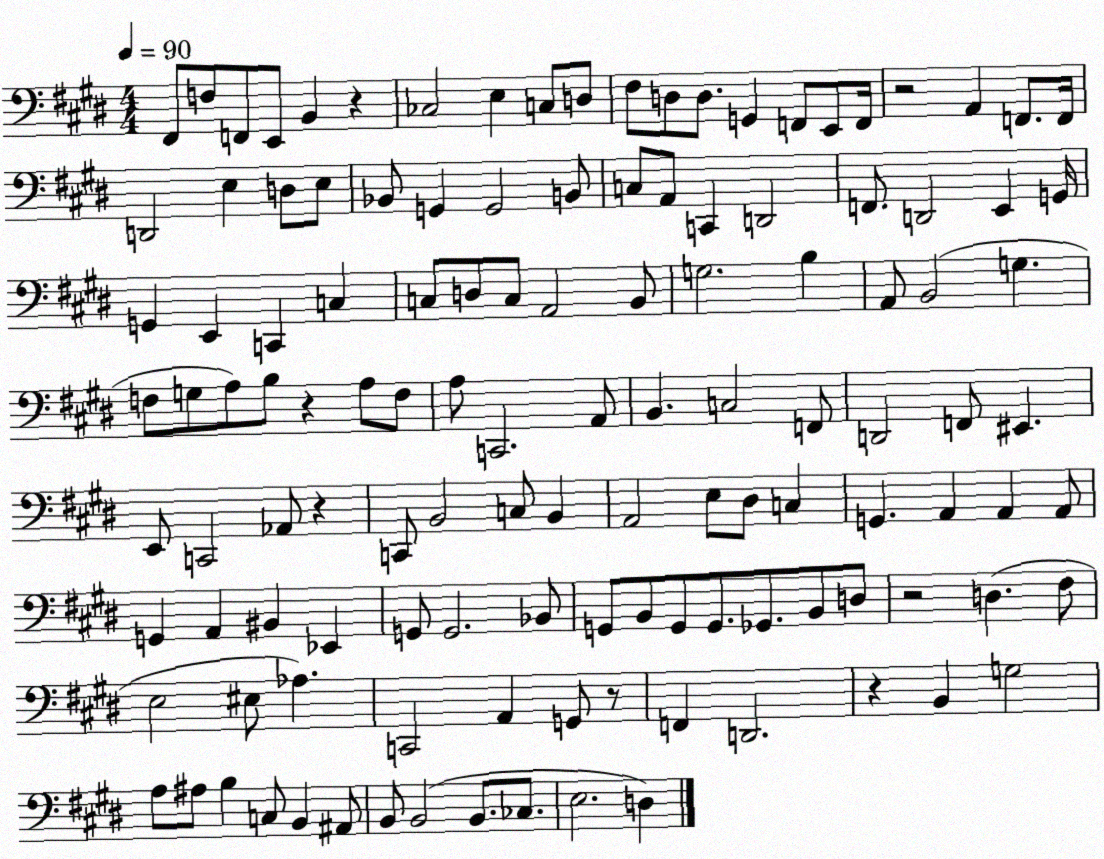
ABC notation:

X:1
T:
M:4/4
L:1/8
Q:1/4=90
K:E clef=bass
F,, =F, =F,, E,, B,,2 z2 | _C,4 E,2 =C, =D, | F, =D, =D,3/2 =G,,2 =F,, E,, =F,,/2 | z4 A,,2 =F,,3/2 =F,,/2 |
=D,,4 E,2 =D, E, | _B,, =G,,2 =G,,4 =B,, | =C, A,, =C,,2 =D,,4 | =F,,3/2 =D,,4 E,,2 =G,,/2 |
=G,,2 E,,2 =C,,2 =C,2 | =C, =D, =C, A,,4 B,, | =G,6 B,2 | A,, (B,,4 =G,3 |
=F, =G, A,) B, z2 A, =F, | A, =C,,6 A,, | B,,3 =C,4 =F,, | =D,,4 =F,, ^E,,3 |
E,, =C,,4 _A,, z2 | =C,, B,,4 =C, B,,2 | A,,4 E, D, =C,2 | =G,,3 A,,2 A,,2 A,, |
=G,,2 A,,2 ^B,,2 _E,,2 | =G,, =G,,6 _B,, | =G,, B,, =G,, =G,,3/2 _G,,3/2 B,, =D, | z4 (=D,3 F, |
E,4 ^E, _A,3) | =C,,4 A,,2 =G,, z | =F,,2 =D,,6 | z2 B,,2 =G,4 |
A, ^A, B,2 =C, B,,2 ^A,, | B,, (B,,4 B,,3/2 _C,3/2 | E,6 =D,2) |]